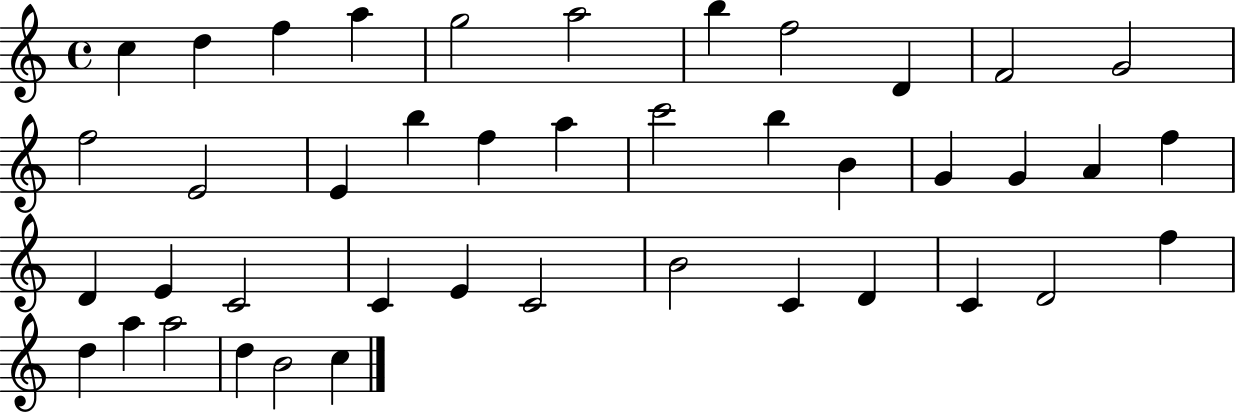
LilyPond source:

{
  \clef treble
  \time 4/4
  \defaultTimeSignature
  \key c \major
  c''4 d''4 f''4 a''4 | g''2 a''2 | b''4 f''2 d'4 | f'2 g'2 | \break f''2 e'2 | e'4 b''4 f''4 a''4 | c'''2 b''4 b'4 | g'4 g'4 a'4 f''4 | \break d'4 e'4 c'2 | c'4 e'4 c'2 | b'2 c'4 d'4 | c'4 d'2 f''4 | \break d''4 a''4 a''2 | d''4 b'2 c''4 | \bar "|."
}